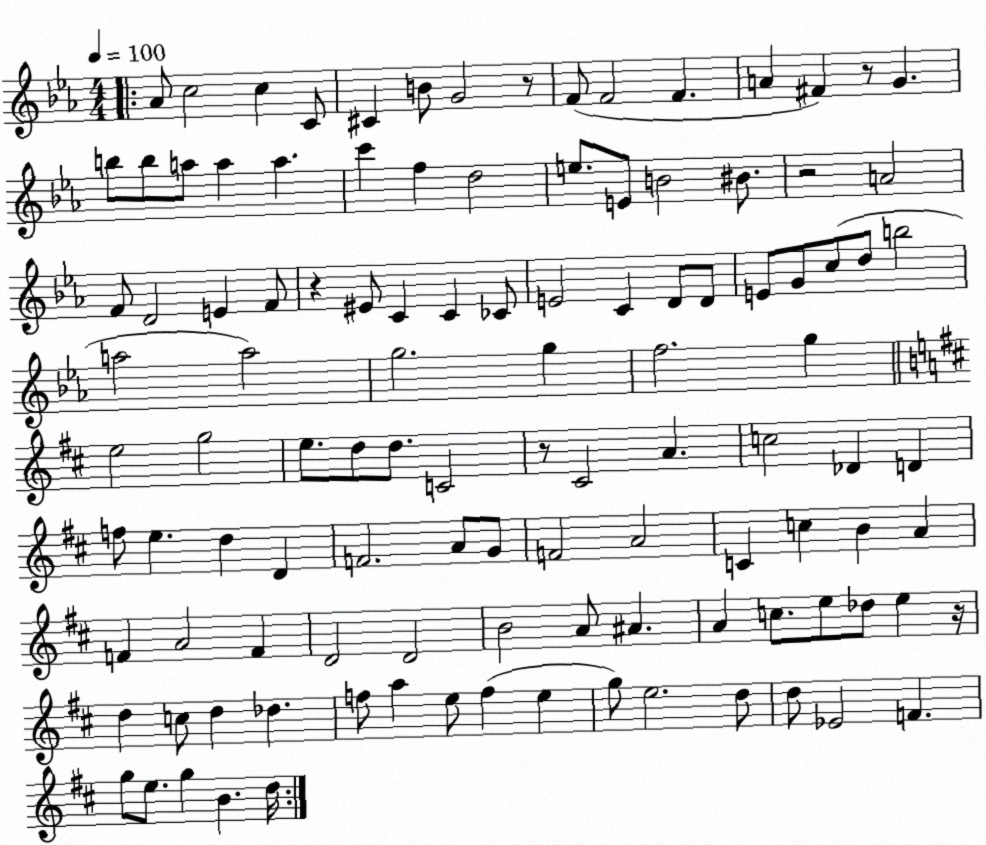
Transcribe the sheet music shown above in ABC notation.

X:1
T:
M:4/4
L:1/8
Q:1/4=100
K:Eb
|: A c4 c2 C | ^C2 =B G4 z | (F F4 F3 | =A2 ^F2) z G3 |
=b =b =a =a2 =a3 | c'2 f2 d4 | =e3/2 =E =B4 ^B3/2 | z4 =A4 |
F D4 =E2 F | z2 ^E C2 C2 _C | =E4 C2 D D | =E G (c d =b4 |
=a4 =a4) | g6 g2 | f6 g2 ||
K:D
e4 g4 | e3/2 d d3/2 =C4 | z C4 A3 | =c4 _D2 =D2 |
=f e3 d2 D2 | =F6 A G | =F4 A4 | =C2 =c2 B2 A2 |
=F2 A4 =F2 | D4 D4 | B4 A ^A3 | A2 =c3/2 e _d e2 z/2 |
d2 =c d2 _d3 | =f a2 e (=f2 e2 | g) e6 d | d _E4 =F3 |
g e3/2 g2 B3 d/2 :|